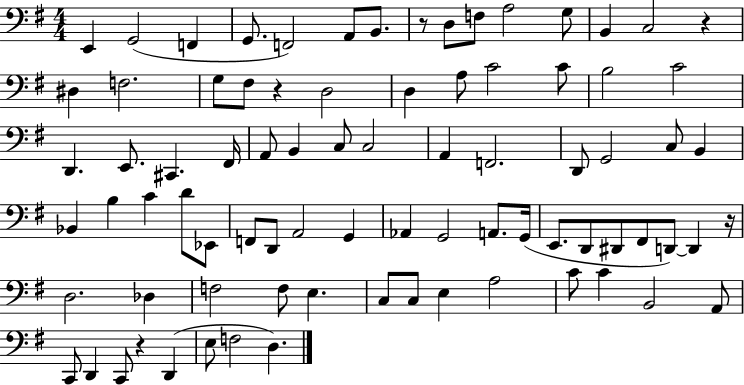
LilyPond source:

{
  \clef bass
  \numericTimeSignature
  \time 4/4
  \key g \major
  e,4 g,2( f,4 | g,8. f,2) a,8 b,8. | r8 d8 f8 a2 g8 | b,4 c2 r4 | \break dis4 f2. | g8 fis8 r4 d2 | d4 a8 c'2 c'8 | b2 c'2 | \break d,4. e,8. cis,4. fis,16 | a,8 b,4 c8 c2 | a,4 f,2. | d,8 g,2 c8 b,4 | \break bes,4 b4 c'4 d'8 ees,8 | f,8 d,8 a,2 g,4 | aes,4 g,2 a,8. g,16( | e,8. d,8 dis,8 fis,8 d,8~) d,4 r16 | \break d2. des4 | f2 f8 e4. | c8 c8 e4 a2 | c'8 c'4 b,2 a,8 | \break c,8 d,4 c,8 r4 d,4( | e8 f2 d4.) | \bar "|."
}